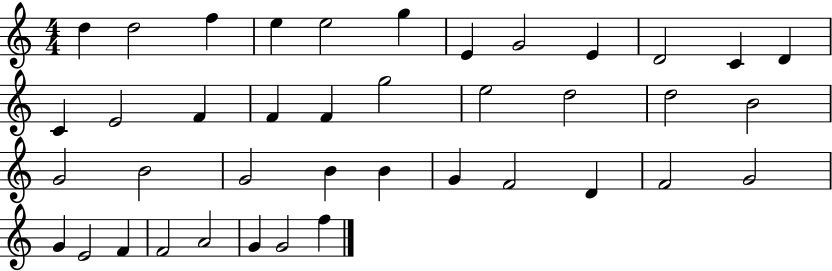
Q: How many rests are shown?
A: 0